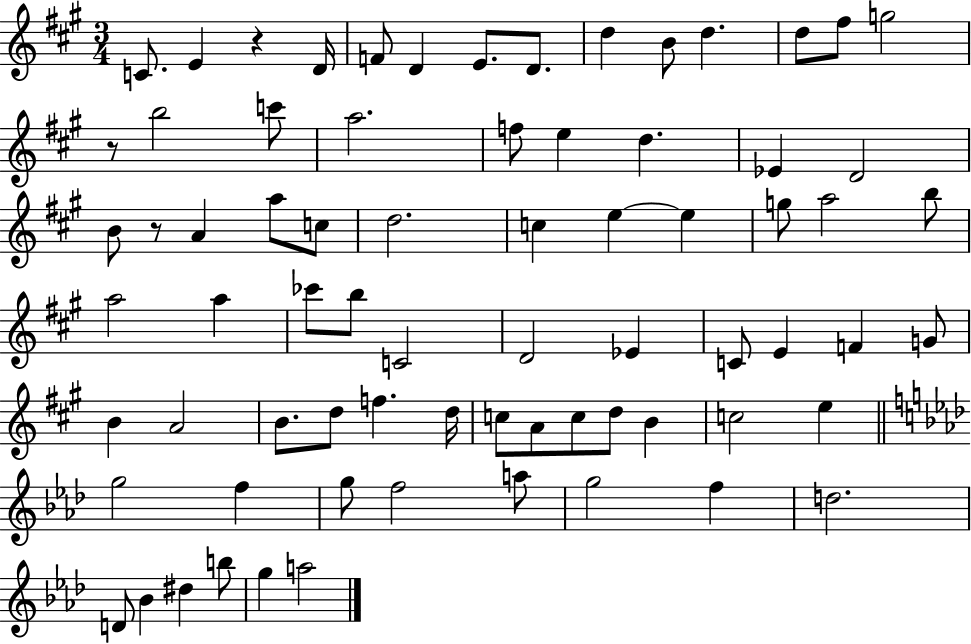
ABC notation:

X:1
T:
M:3/4
L:1/8
K:A
=C3/2 E2 z2 D/2 | =F D2 E3/2 D3/2 | d2 B d3 | d f =g4 |
z b4 =c' | a6 | =f e2 d3 | _E2 D4 |
B z A2 a =c | d6 | =c2 e2- e2 | =g a4 b |
a4 a2 | _c' b =C4 | D4 _E2 | =C E2 =F2 =G |
B2 A4 | B3/2 d =f3 d/2 | =c A =c d B2 | =c4 e2 ||
K:Ab
g4 f2 | g f4 =a | g4 f2 | =d6 |
=D B2 ^d2 =b | g2 =a4 |]